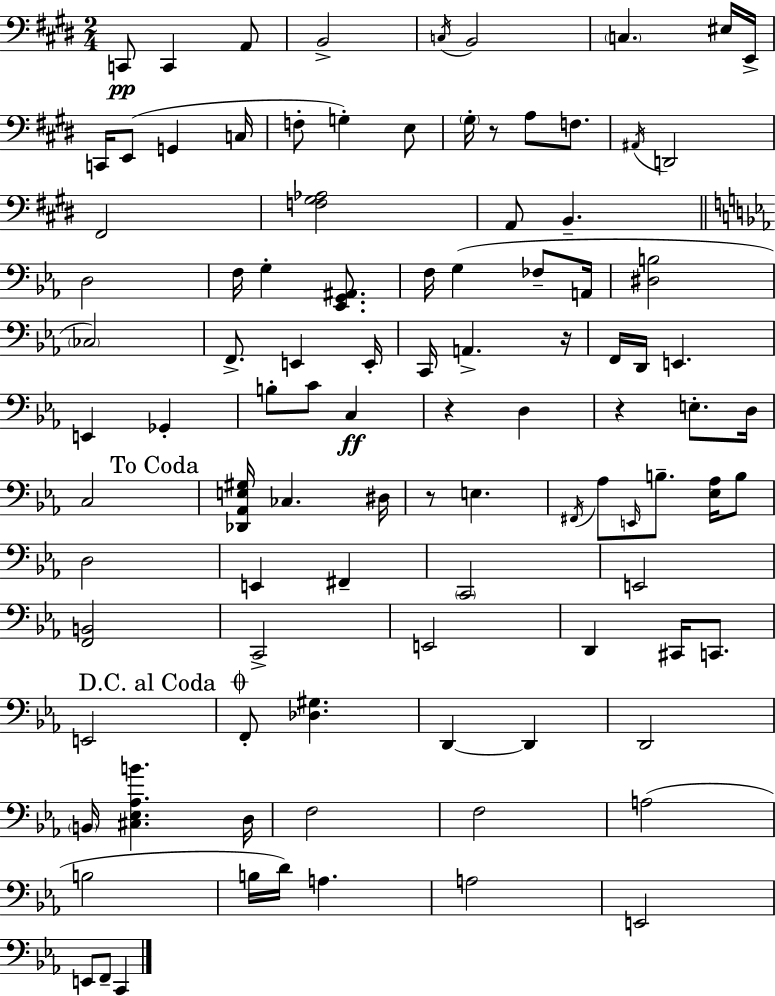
{
  \clef bass
  \numericTimeSignature
  \time 2/4
  \key e \major
  c,8\pp c,4 a,8 | b,2-> | \acciaccatura { c16 } b,2 | \parenthesize c4. eis16 e,16-> | \break c,16 e,8( g,4 c16 | f8-. g4-.) e8 | \parenthesize gis16-. r8 a8 f8. | \acciaccatura { ais,16 } d,2 | \break fis,2 | <f gis aes>2 | a,8 b,4.-- | \bar "||" \break \key ees \major d2 | f16 g4-. <ees, g, ais,>8. | f16 g4( fes8-- a,16 | <dis b>2 | \break \parenthesize ces2) | f,8.-> e,4 e,16-. | c,16 a,4.-> r16 | f,16 d,16 e,4. | \break e,4 ges,4-. | b8-. c'8 c4\ff | r4 d4 | r4 e8.-. d16 | \break c2 | \once \override Score.RehearsalMark.break-visibility = #begin-of-line-invisible \once \override Score.RehearsalMark.self-alignment-X = #RIGHT \mark "To Coda" <des, aes, e gis>16 ces4. dis16 | r8 e4. | \acciaccatura { fis,16 } aes8 \grace { e,16 } b8.-- <ees aes>16 b8 | \break d2 | e,4 fis,4-- | \parenthesize c,2 | e,2 | \break <f, b,>2 | c,2-> | e,2 | d,4 cis,16 c,8. | \break e,2 | \once \override Score.RehearsalMark.break-visibility = #begin-of-line-invisible \once \override Score.RehearsalMark.self-alignment-X = #RIGHT \mark "D.C. al Coda" <>^\markup { \musicglyph "scripts.coda" } f,8-. <des gis>4. | d,4~ d,4 | d,2 | \break \parenthesize b,16 <cis ees aes b'>4. d16 | f2 | f2 | a2( | \break b2 | b16 d'16) a4. | a2 | e,2 | \break e,8 f,8-- c,4 | \bar "|."
}